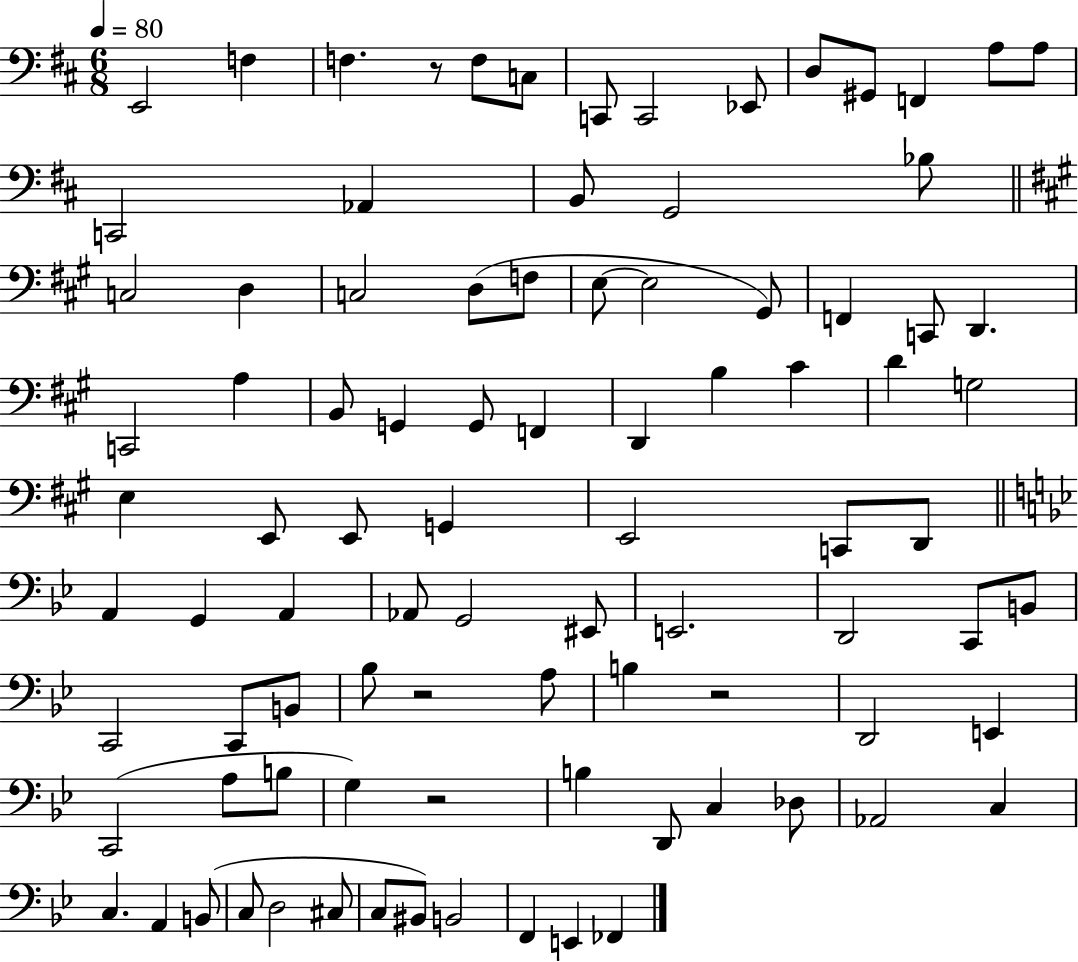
{
  \clef bass
  \numericTimeSignature
  \time 6/8
  \key d \major
  \tempo 4 = 80
  e,2 f4 | f4. r8 f8 c8 | c,8 c,2 ees,8 | d8 gis,8 f,4 a8 a8 | \break c,2 aes,4 | b,8 g,2 bes8 | \bar "||" \break \key a \major c2 d4 | c2 d8( f8 | e8~ e2 gis,8) | f,4 c,8 d,4. | \break c,2 a4 | b,8 g,4 g,8 f,4 | d,4 b4 cis'4 | d'4 g2 | \break e4 e,8 e,8 g,4 | e,2 c,8 d,8 | \bar "||" \break \key g \minor a,4 g,4 a,4 | aes,8 g,2 eis,8 | e,2. | d,2 c,8 b,8 | \break c,2 c,8 b,8 | bes8 r2 a8 | b4 r2 | d,2 e,4 | \break c,2( a8 b8 | g4) r2 | b4 d,8 c4 des8 | aes,2 c4 | \break c4. a,4 b,8( | c8 d2 cis8 | c8 bis,8) b,2 | f,4 e,4 fes,4 | \break \bar "|."
}